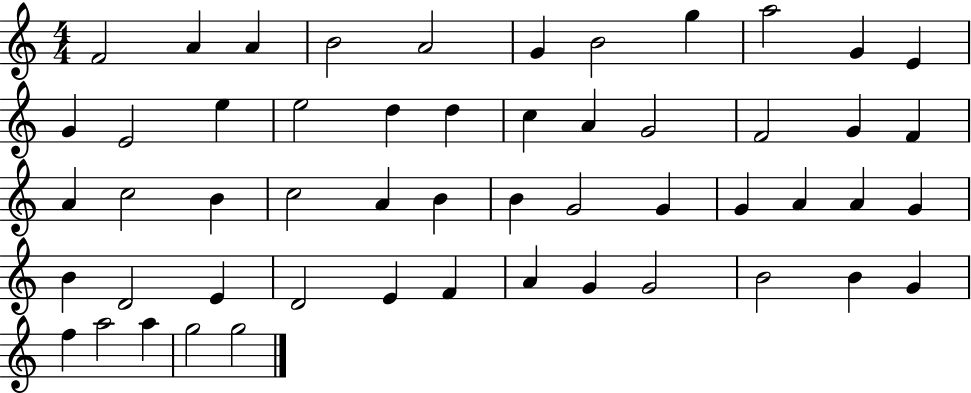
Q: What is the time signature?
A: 4/4